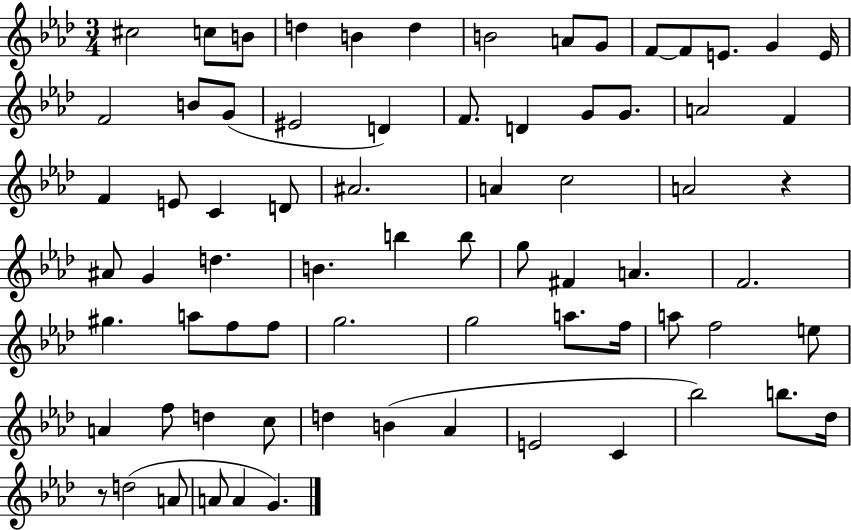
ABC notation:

X:1
T:
M:3/4
L:1/8
K:Ab
^c4 =c =B | =d2 =B2 =d2 | =B4 =A G | F- F =E3/2 G2 =E/2 |
F4 =B (G | ^E4 =D2) | F3/2 =D2 G G3/2 | =A4 F2 |
F2 =E C2 =D | ^A6 | =A2 c4 | =A4 z2 |
^A G2 =d3 | =B3 =b2 =b | g ^F2 =A3 | F6 |
^g3 =a f f | g6 | g4 =a3/2 f/2 | =a f4 =e |
=A2 f =d2 c | =d2 (=B2 A2 | =E4 C2 | b4) =b3/2 d/2 |
z (=d4 =A | =A =A2 G3) |]